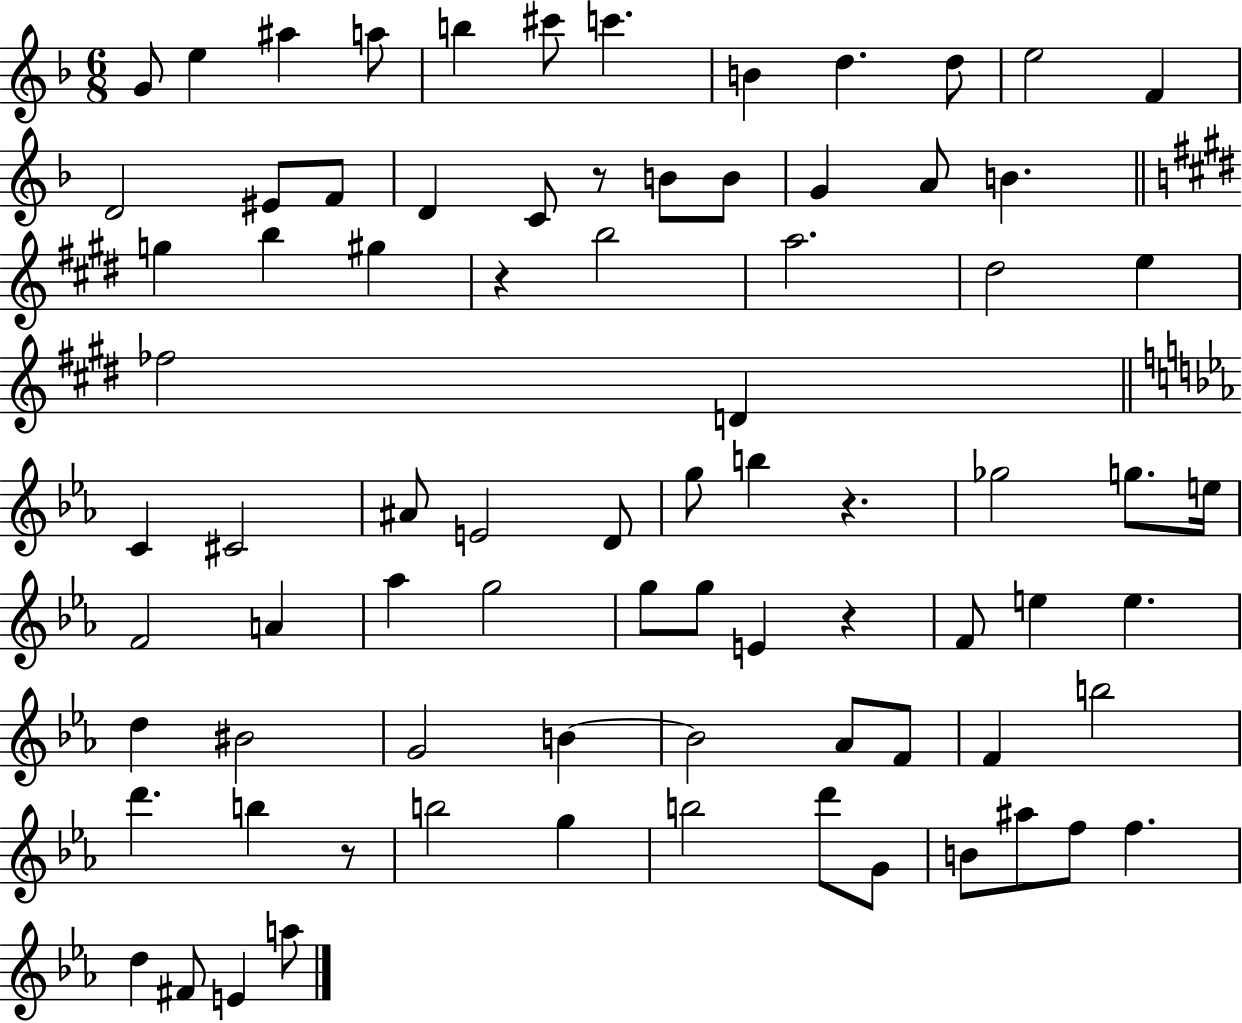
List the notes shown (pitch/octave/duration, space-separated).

G4/e E5/q A#5/q A5/e B5/q C#6/e C6/q. B4/q D5/q. D5/e E5/h F4/q D4/h E#4/e F4/e D4/q C4/e R/e B4/e B4/e G4/q A4/e B4/q. G5/q B5/q G#5/q R/q B5/h A5/h. D#5/h E5/q Fb5/h D4/q C4/q C#4/h A#4/e E4/h D4/e G5/e B5/q R/q. Gb5/h G5/e. E5/s F4/h A4/q Ab5/q G5/h G5/e G5/e E4/q R/q F4/e E5/q E5/q. D5/q B#4/h G4/h B4/q B4/h Ab4/e F4/e F4/q B5/h D6/q. B5/q R/e B5/h G5/q B5/h D6/e G4/e B4/e A#5/e F5/e F5/q. D5/q F#4/e E4/q A5/e